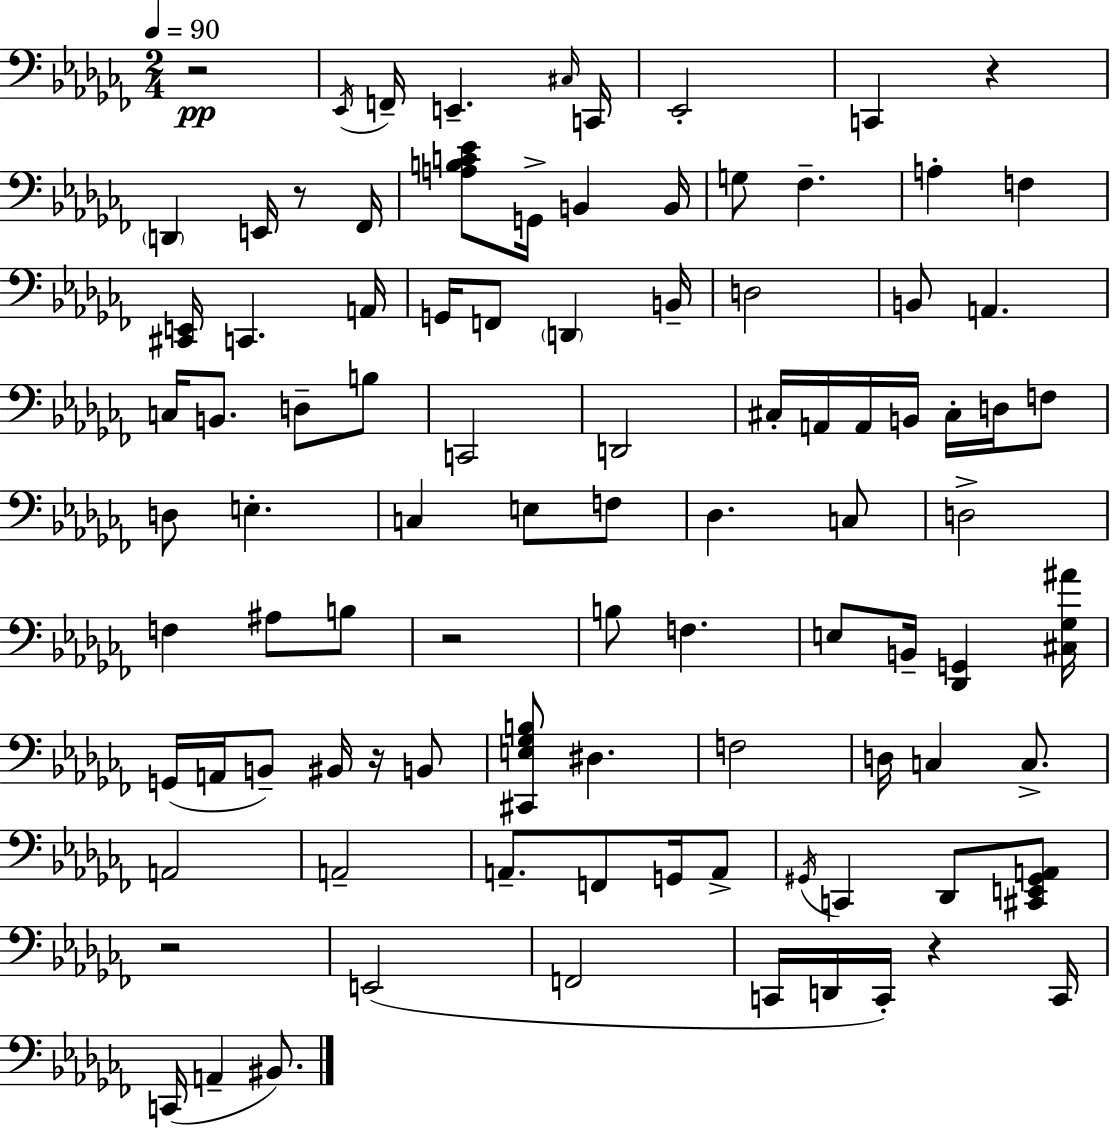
R/h {Eb2/s} F2/s E2/q. {C#3/s} C2/s Eb2/h C2/q R/q D2/q E2/s R/e Fb2/s [A3,B3,C4,Eb4]/e G2/s B2/q B2/s G3/e Fb3/q. A3/q F3/q [C#2,E2]/s C2/q. A2/s G2/s F2/e D2/q B2/s D3/h B2/e A2/q. C3/s B2/e. D3/e B3/e C2/h D2/h C#3/s A2/s A2/s B2/s C#3/s D3/s F3/e D3/e E3/q. C3/q E3/e F3/e Db3/q. C3/e D3/h F3/q A#3/e B3/e R/h B3/e F3/q. E3/e B2/s [Db2,G2]/q [C#3,Gb3,A#4]/s G2/s A2/s B2/e B#2/s R/s B2/e [C#2,E3,Gb3,B3]/e D#3/q. F3/h D3/s C3/q C3/e. A2/h A2/h A2/e. F2/e G2/s A2/e {G#2/s} C2/q Db2/e [C#2,E2,G#2,A2]/e R/h E2/h F2/h C2/s D2/s C2/s R/q C2/s C2/s A2/q B#2/e.